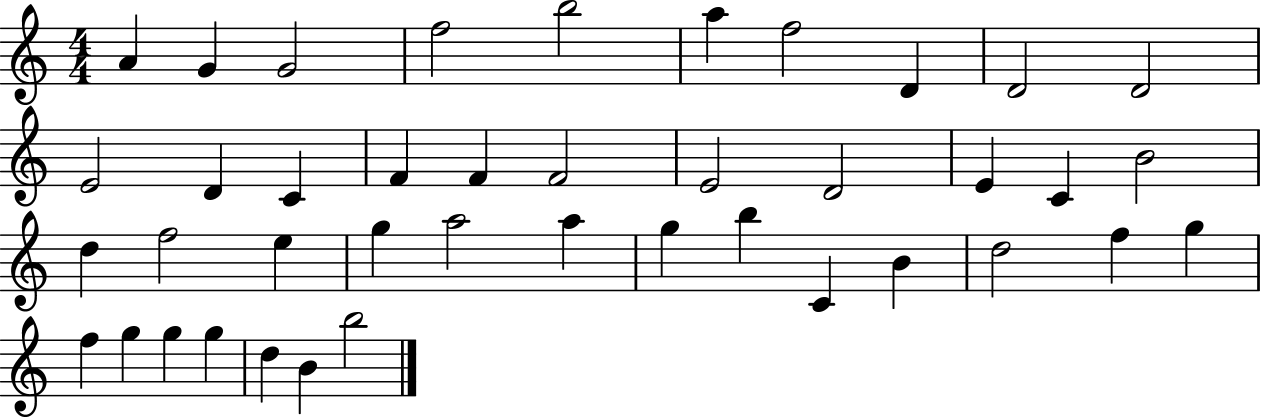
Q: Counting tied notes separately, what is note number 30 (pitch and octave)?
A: C4